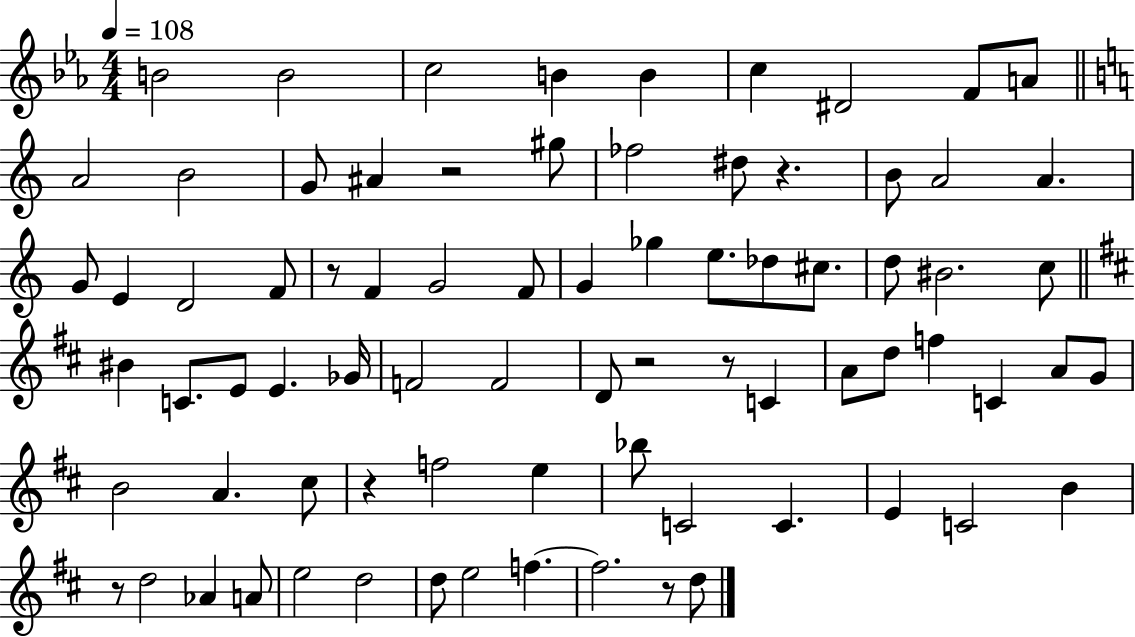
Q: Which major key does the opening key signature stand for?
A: Eb major